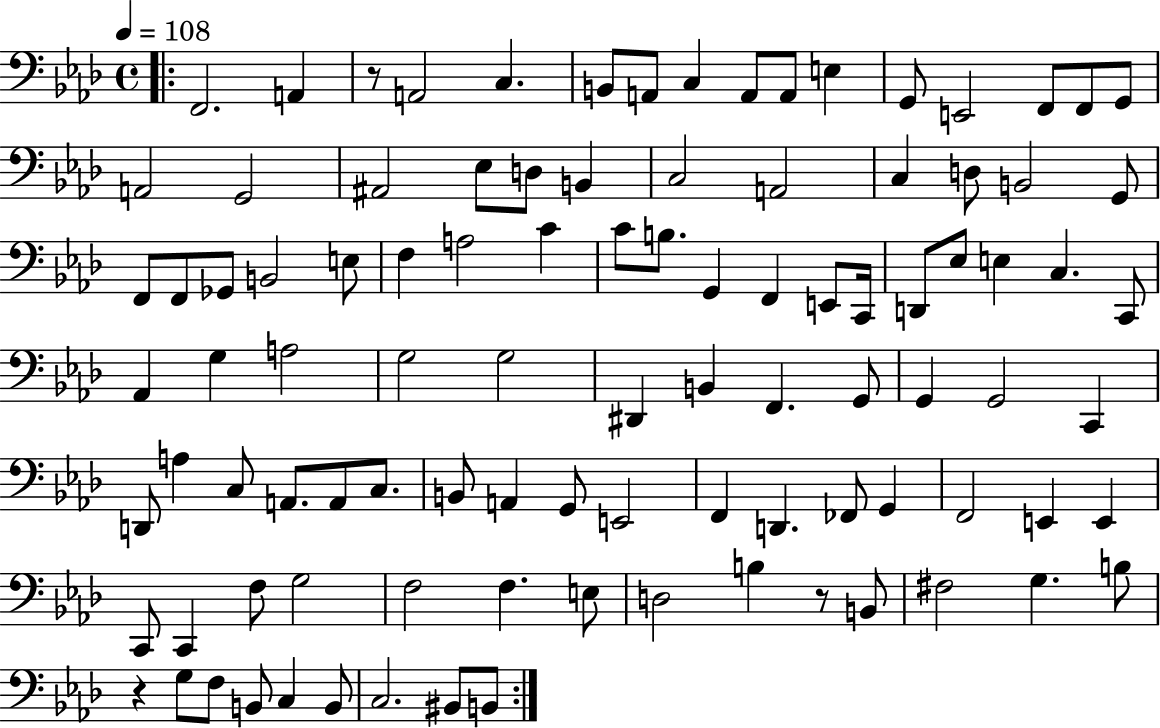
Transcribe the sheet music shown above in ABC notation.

X:1
T:
M:C
L:1/8
Q:1/4=108
K:Ab clef=bass
|: F,,6 =A,,2 | z =A,,4 C,3 | =B,, =A,, C,2 =A,, =A,, =E,2 | G,, =E,,4 F,, F,, G,, |
=A,,4 G,,4 | ^A,,4 E, =D, =B,,2 | C,4 =A,,4 | C,2 =D, =B,,4 G,, |
F,, F,, _G,, =B,,4 =E, | F,2 =A,4 C2 | C =B,3/2 G,,2 F,,2 =E,, C,,/2 | =D,, E, =E,2 C,3 C,, |
A,,2 G,2 =A,4 | G,4 G,4 | ^D,,2 =B,,2 F,,3 G,, | G,,2 G,,4 C,,2 |
=D,, =A,2 C, =A,,3/2 =A,, C,3/2 | =B,, =A,,2 G,, =E,,4 | F,,2 =D,,3 _F,, G,,2 | F,,4 =E,,2 =E,,2 |
C,, C,,2 F, G,4 | F,4 F,3 =E, | =D,4 =B,2 z =B,, | ^F,4 G,3 =B, |
z2 G, F, =B,, C,2 =B,, | C,6 ^B,, =B,, :|